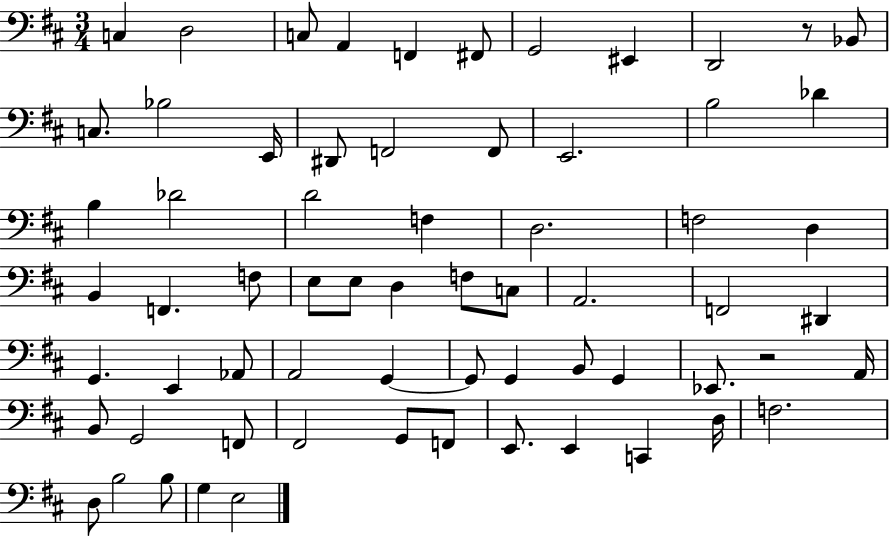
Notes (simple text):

C3/q D3/h C3/e A2/q F2/q F#2/e G2/h E#2/q D2/h R/e Bb2/e C3/e. Bb3/h E2/s D#2/e F2/h F2/e E2/h. B3/h Db4/q B3/q Db4/h D4/h F3/q D3/h. F3/h D3/q B2/q F2/q. F3/e E3/e E3/e D3/q F3/e C3/e A2/h. F2/h D#2/q G2/q. E2/q Ab2/e A2/h G2/q G2/e G2/q B2/e G2/q Eb2/e. R/h A2/s B2/e G2/h F2/e F#2/h G2/e F2/e E2/e. E2/q C2/q D3/s F3/h. D3/e B3/h B3/e G3/q E3/h